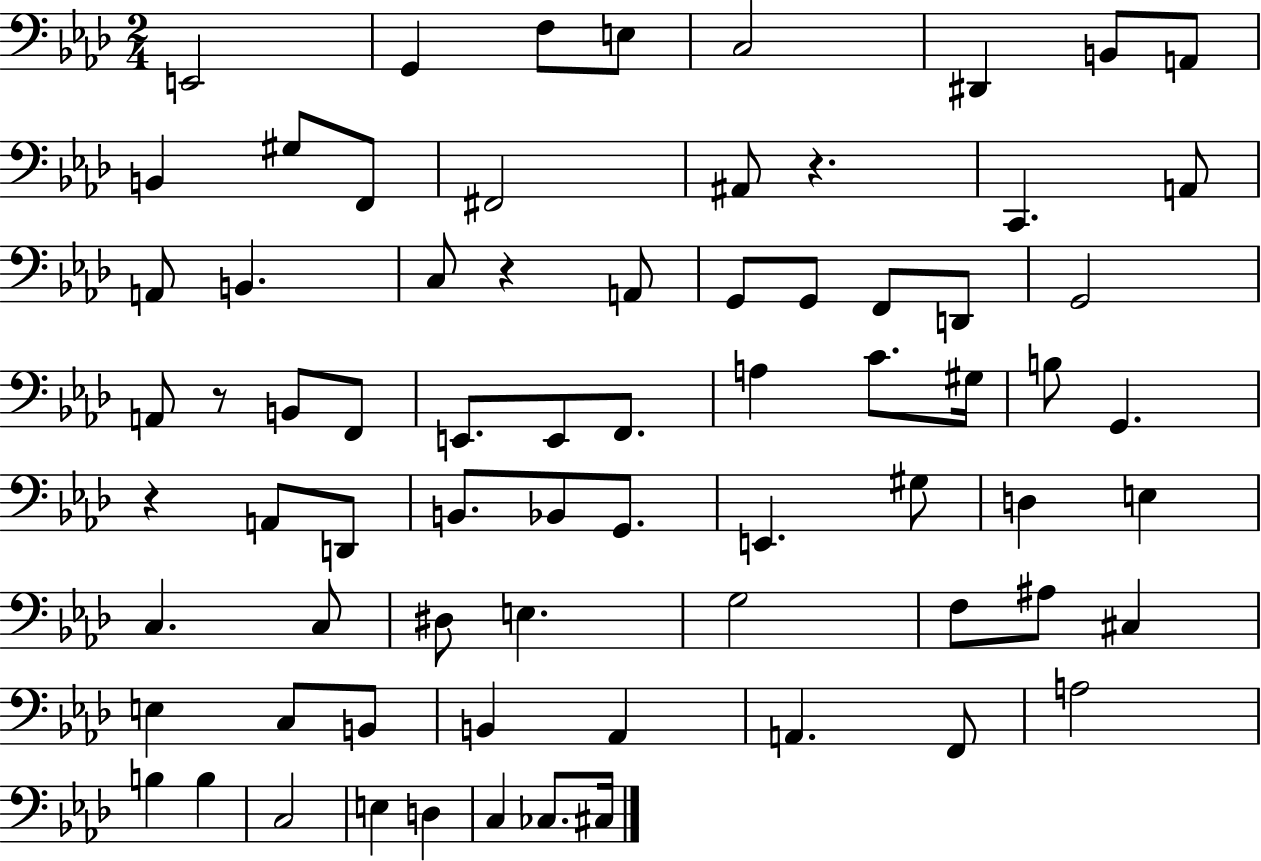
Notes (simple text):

E2/h G2/q F3/e E3/e C3/h D#2/q B2/e A2/e B2/q G#3/e F2/e F#2/h A#2/e R/q. C2/q. A2/e A2/e B2/q. C3/e R/q A2/e G2/e G2/e F2/e D2/e G2/h A2/e R/e B2/e F2/e E2/e. E2/e F2/e. A3/q C4/e. G#3/s B3/e G2/q. R/q A2/e D2/e B2/e. Bb2/e G2/e. E2/q. G#3/e D3/q E3/q C3/q. C3/e D#3/e E3/q. G3/h F3/e A#3/e C#3/q E3/q C3/e B2/e B2/q Ab2/q A2/q. F2/e A3/h B3/q B3/q C3/h E3/q D3/q C3/q Cb3/e. C#3/s